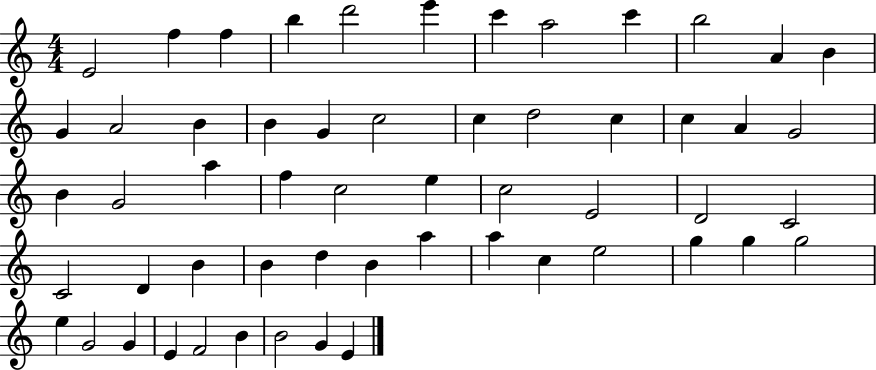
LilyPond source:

{
  \clef treble
  \numericTimeSignature
  \time 4/4
  \key c \major
  e'2 f''4 f''4 | b''4 d'''2 e'''4 | c'''4 a''2 c'''4 | b''2 a'4 b'4 | \break g'4 a'2 b'4 | b'4 g'4 c''2 | c''4 d''2 c''4 | c''4 a'4 g'2 | \break b'4 g'2 a''4 | f''4 c''2 e''4 | c''2 e'2 | d'2 c'2 | \break c'2 d'4 b'4 | b'4 d''4 b'4 a''4 | a''4 c''4 e''2 | g''4 g''4 g''2 | \break e''4 g'2 g'4 | e'4 f'2 b'4 | b'2 g'4 e'4 | \bar "|."
}